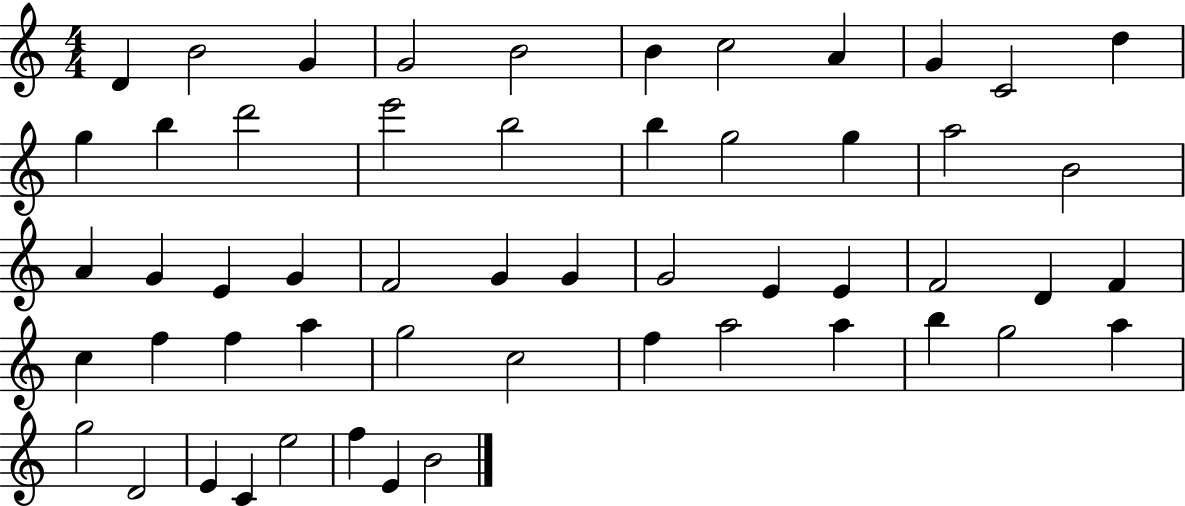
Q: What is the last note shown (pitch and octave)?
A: B4